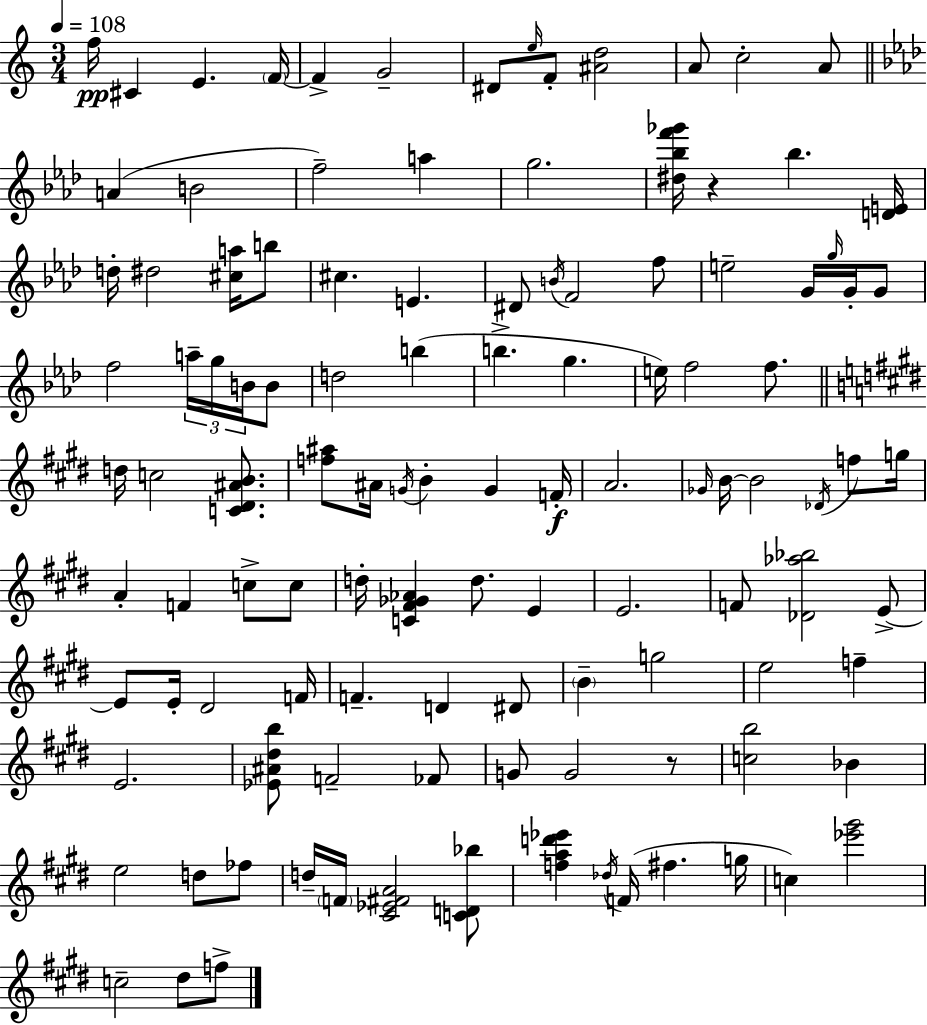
{
  \clef treble
  \numericTimeSignature
  \time 3/4
  \key c \major
  \tempo 4 = 108
  f''16\pp cis'4 e'4. \parenthesize f'16~ | f'4-> g'2-- | dis'8 \grace { e''16 } f'8-. <ais' d''>2 | a'8 c''2-. a'8 | \break \bar "||" \break \key aes \major a'4( b'2 | f''2--) a''4 | g''2. | <dis'' bes'' f''' ges'''>16 r4 bes''4. <d' e'>16 | \break d''16-. dis''2 <cis'' a''>16 b''8 | cis''4. e'4. | dis'8 \acciaccatura { b'16 } f'2 f''8 | e''2-- g'16 \grace { g''16 } g'16-. g'8 | \break f''2 \tuplet 3/2 { a''16-- g''16 b'16 } b'8 | d''2 b''4( | b''4.-> g''4. | e''16) f''2 f''8. | \break \bar "||" \break \key e \major d''16 c''2 <c' dis' ais' b'>8. | <f'' ais''>8 ais'16 \acciaccatura { g'16 } b'4-. g'4 f'16-.\f | a'2. | \grace { ges'16 } b'16~ b'2 \acciaccatura { des'16 } f''8 g''16 | \break a'4-. f'4 c''8-> c''8 | d''16-. <c' fis' ges' aes'>4 d''8. e'4 | e'2. | f'8 <des' aes'' bes''>2 e'8->~ | \break e'8 e'16-. dis'2 f'16 | f'4.-- d'4 dis'8 | \parenthesize b'4-- g''2 | e''2 f''4-- | \break e'2. | <ees' ais' dis'' b''>8 f'2-- fes'8 | g'8 g'2 r8 | <c'' b''>2 bes'4 | \break e''2 d''8 fes''8 | d''16-- \parenthesize f'16 <cis' ees' fis' a'>2 <c' d' bes''>8 | <f'' a'' d''' ees'''>4 \acciaccatura { des''16 } f'16( fis''4. g''16 | c''4) <ees''' gis'''>2 | \break c''2-- dis''8 f''8-> | \bar "|."
}